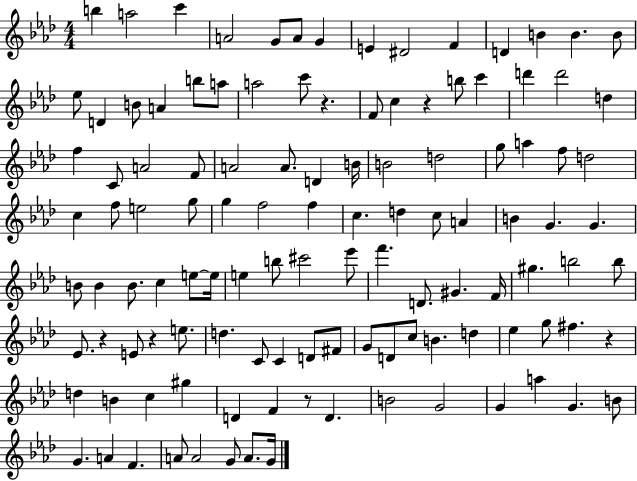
X:1
T:
M:4/4
L:1/8
K:Ab
=b2 =a4 c'2 | =A4 G =A G2 | =E2 ^D4 F2 | =D2 =B2 =B3 =B |
e =D2 =B =A2 =b =a | =a4 c' z3 | F c2 z2 =b c'2 | =d'2 =d'4 =d2 |
f2 C =A4 F | =A4 =A3/2 =D2 =B/2 | =B4 =d4 | g =a2 f =d4 |
c2 f =e4 g | g2 f4 f2 | c3 =d2 c =A2 | =B2 G3 G3 |
=B =B2 =B3/2 c2 =e- =e/2 | =e2 =b ^c'4 _e' | f'3 =D3/2 ^G3 F/2 | ^g3 =b4 =b |
E3/2 z2 =E z2 =e3/2 | =d3 C C2 =D ^F | G =D c =B3 =d2 | e2 g ^f3 z2 |
=d2 =B2 c2 ^g2 | =D2 F2 z =D3 | =B4 G4 | G2 =a2 G3 =B |
G3 =A2 F3 | =A =A4 G =A3/2 G/2 |]